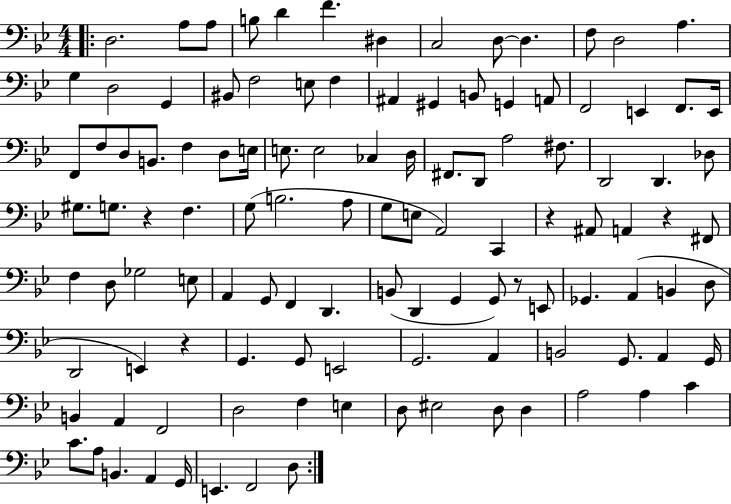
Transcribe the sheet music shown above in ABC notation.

X:1
T:
M:4/4
L:1/8
K:Bb clef=bass
|: D,6 A, A, | =B, D2 F3 ^D,2 | C,4 D,- D,3 | F, D,4 A,3 |
G,2 D,4 G,,2 | ^B,, F,4 =E, F,2 | ^A,,2 ^G,,2 =B,, =G,,2 =A,, | F,,4 =E,,2 F,,3/2 =E,,/2 |
F,, F, D, =B,,3/2 F,2 D, =E,/2 | =E,3/2 =E,4 _C,2 D,/2 | ^F,,3/2 D,, A,4 ^F,3/2 | D,,4 D,,3 _D, |
^G,3/2 =G,3/2 z2 F,3 | (G, =B,6 A, | G, =E, A,,4) C,,2 | z2 ^A,, =A,,2 z2 ^F,, |
F,2 D, _G,4 =E, | A,,2 G,, F,,2 D,,3 | (=B,, D,,2 G,,2 G,,) z =E,, | _G,,3 (A,,2 =B,,2 D, |
D,,4 =E,,2) z2 | G,,3 G,, =E,,4 | G,,6 A,,2 | =B,,4 G,,3/2 A,,2 G,,/2 |
=B,,2 A,,2 F,,4 | D,4 F,2 =E,2 | D, ^E,4 D, D,2 | A,4 A,2 C2 |
C3/2 A, =B,,3 A,,2 G,,/2 | =E,,3 F,,4 D, :|